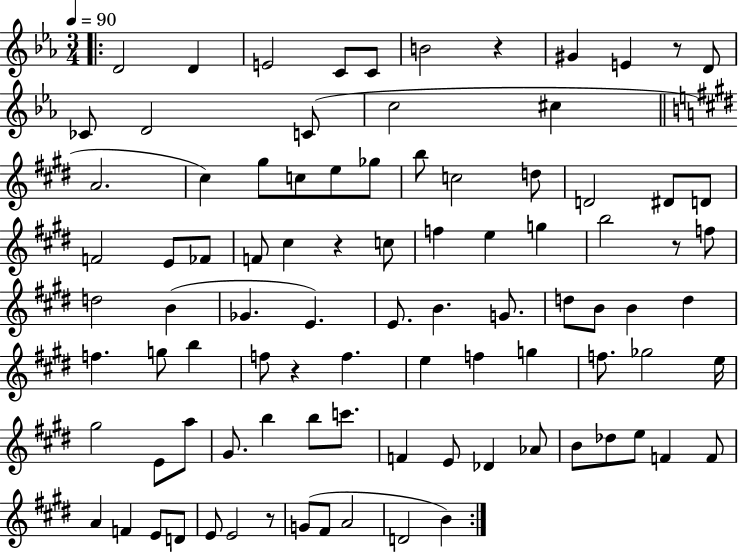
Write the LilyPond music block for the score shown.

{
  \clef treble
  \numericTimeSignature
  \time 3/4
  \key ees \major
  \tempo 4 = 90
  \repeat volta 2 { \bar ".|:" d'2 d'4 | e'2 c'8 c'8 | b'2 r4 | gis'4 e'4 r8 d'8 | \break ces'8 d'2 c'8( | c''2 cis''4 | \bar "||" \break \key e \major a'2. | cis''4) gis''8 c''8 e''8 ges''8 | b''8 c''2 d''8 | d'2 dis'8 d'8 | \break f'2 e'8 fes'8 | f'8 cis''4 r4 c''8 | f''4 e''4 g''4 | b''2 r8 f''8 | \break d''2 b'4( | ges'4. e'4.) | e'8. b'4. g'8. | d''8 b'8 b'4 d''4 | \break f''4. g''8 b''4 | f''8 r4 f''4. | e''4 f''4 g''4 | f''8. ges''2 e''16 | \break gis''2 e'8 a''8 | gis'8. b''4 b''8 c'''8. | f'4 e'8 des'4 aes'8 | b'8 des''8 e''8 f'4 f'8 | \break a'4 f'4 e'8 d'8 | e'8 e'2 r8 | g'8( fis'8 a'2 | d'2 b'4) | \break }
}